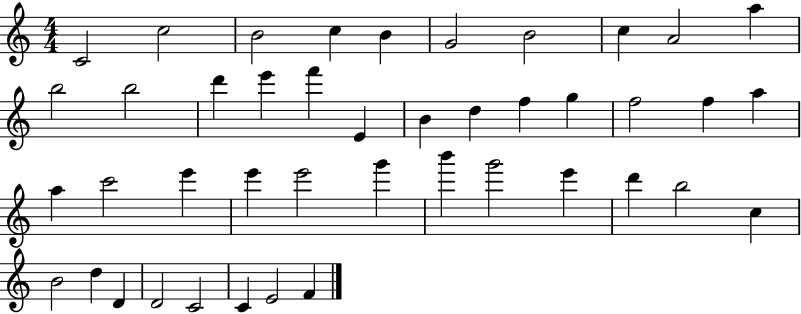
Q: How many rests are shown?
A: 0